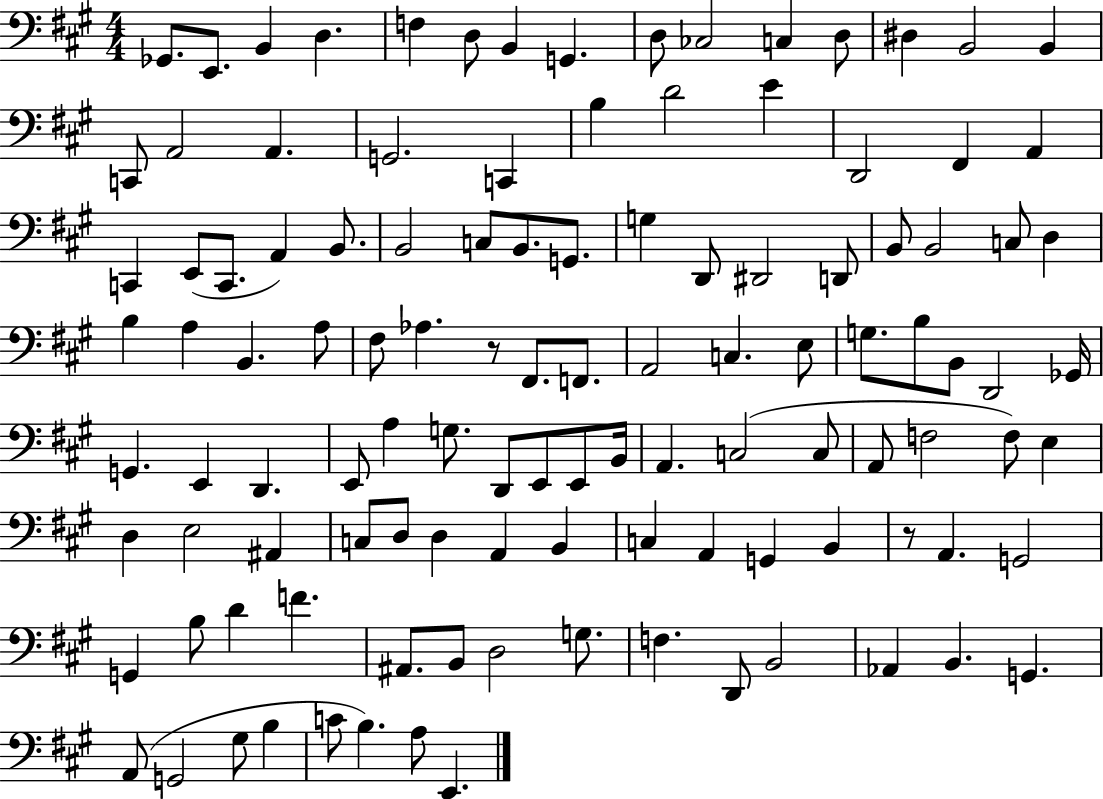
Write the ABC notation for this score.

X:1
T:
M:4/4
L:1/8
K:A clef=bass
_G,,3/2 E,,3/2 B,,2 D,3 | =F,2 D, B,,2 =G,,3 | D, _C,4 =C,2 D, | ^D,2 B,,4 B,,2 |
=C,, A,,4 A,,3 | =G,,6 =C,,2 | B,2 D4 E2 | D,,4 F,,2 A,,2 |
=C,,2 (E,, =C,,3/2 A,,2) B,,3/2 | B,,4 =C, B,,3/2 =G,,3/2 | =G,2 D,, ^D,,4 =D,, | B,, B,,4 =C, D,2 |
B,2 A,2 B,,3 A, | F, _A,3 z F,,3/2 =F,,3/2 | A,,4 =C,3 E, | =G,3/2 B, B,, D,,4 _G,,/2 |
=G,,3 E,,2 D,,3 | E,, A,2 =G,3/2 D,, E,, E,, B,,/2 | A,,3 (=C,4 =C, | A,, =F,4 =F,) E,2 |
D,2 E,4 ^A,,2 | =C, D, D,2 A,,2 B,,2 | =C,2 A,,2 =G,,2 B,,2 | z A,,3 =G,,4 |
=G,,2 B, D2 =F3 | ^A,,3/2 B,, D,4 =G,3/2 | =F,3 D,, B,,4 | _A,,2 B,,3 =G,,3 |
(A,, =G,,4 ^G, B,2 | =C B,3) A, E,,3 |]